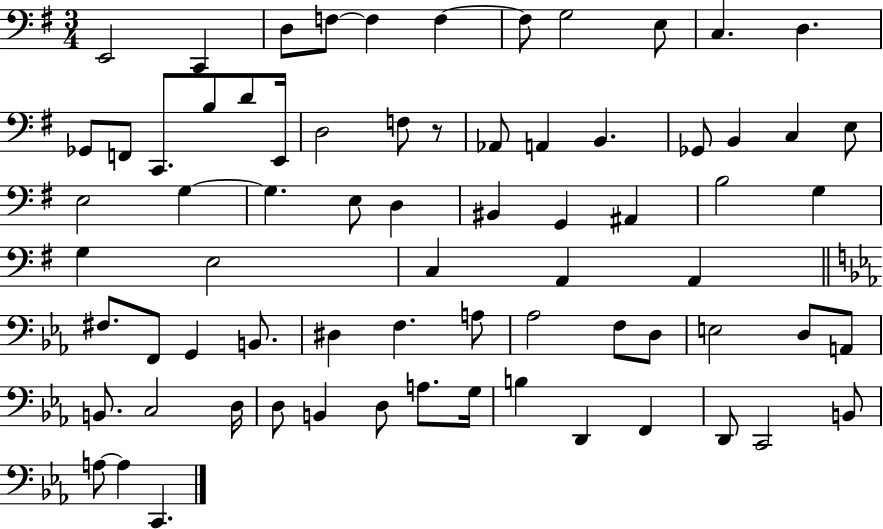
X:1
T:
M:3/4
L:1/8
K:G clef=bass
E,,4 C,,2 | D, =F,- =F,2 =F,2- | =F, G,4 E, | C,3 D,3 |
_G,, =F,, C,,3/2 B, D E,,/2 | D,4 =F, z | _A,, =A,,2 B,,3 | _G,, B,,2 C,2 E, |
E,4 G,2- | G,3 E, D,2 | ^B,,2 G,,2 ^A,,2 | B,4 G,2 |
G,2 E,4 | C,2 A,,2 A,,2 ||
K:Eb clef=bass
^F,3/2 =F,, G,,2 =B,,3/2 | ^D,2 F,3 =A, | A,4 F, D, | =E,4 D, =A,, |
=B,,3/2 C,4 D,/2 | D, =B,,2 D, =A,3/2 G,/2 | =B,2 D,,2 F,,2 | D,, C,,4 =B,, |
=A,- =A,2 C,,3 |]